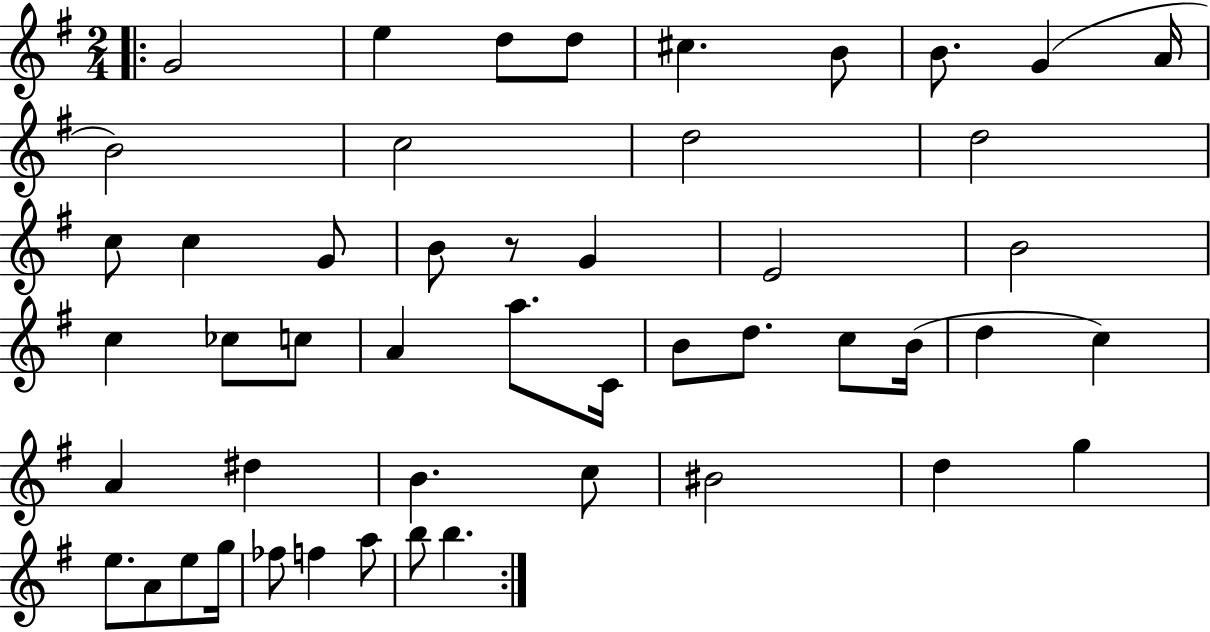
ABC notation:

X:1
T:
M:2/4
L:1/8
K:G
|: G4 | e2 d d | ^c3 B | B3/2 (G2 A/2 |
B4) | c4 | d4 | d4 |
c c2 G | B z G2 | E4 | B4 |
c2 _c =c | A2 a3/2 C/2 | B d3/2 c (B/2 | d2 c2) |
A2 ^d2 | B3 c | ^B4 | d2 g2 |
e3/2 A e g/2 | _f =f2 a | b b3 :|